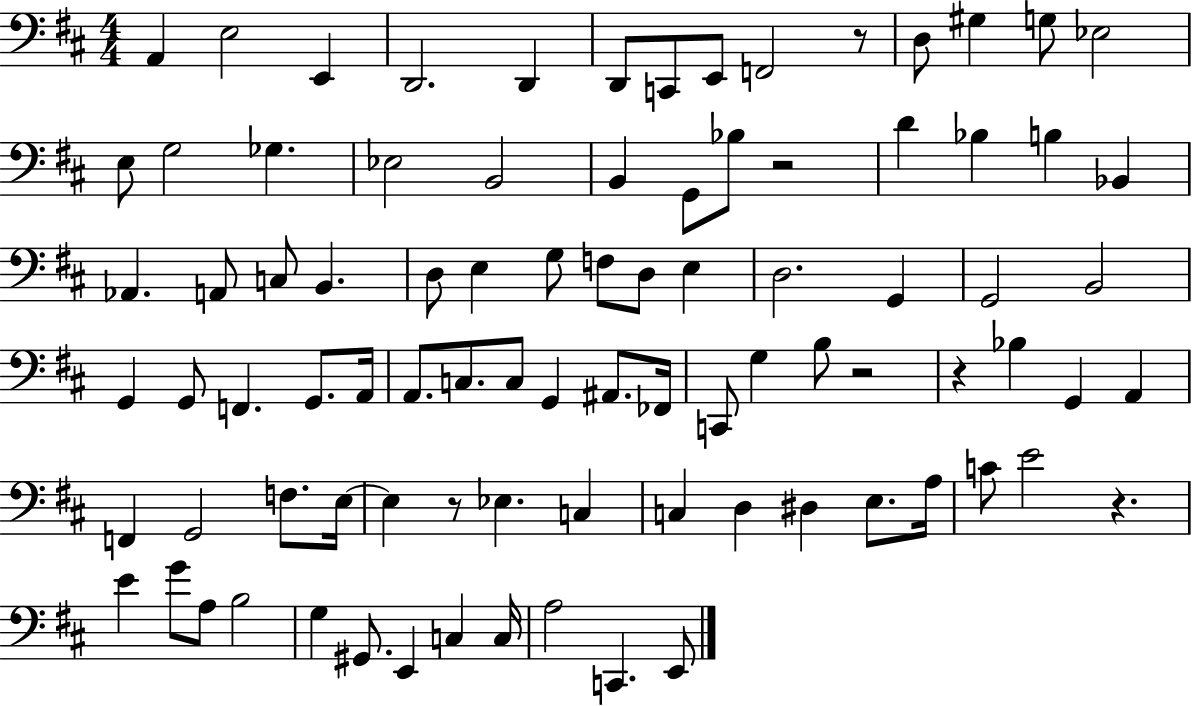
A2/q E3/h E2/q D2/h. D2/q D2/e C2/e E2/e F2/h R/e D3/e G#3/q G3/e Eb3/h E3/e G3/h Gb3/q. Eb3/h B2/h B2/q G2/e Bb3/e R/h D4/q Bb3/q B3/q Bb2/q Ab2/q. A2/e C3/e B2/q. D3/e E3/q G3/e F3/e D3/e E3/q D3/h. G2/q G2/h B2/h G2/q G2/e F2/q. G2/e. A2/s A2/e. C3/e. C3/e G2/q A#2/e. Fb2/s C2/e G3/q B3/e R/h R/q Bb3/q G2/q A2/q F2/q G2/h F3/e. E3/s E3/q R/e Eb3/q. C3/q C3/q D3/q D#3/q E3/e. A3/s C4/e E4/h R/q. E4/q G4/e A3/e B3/h G3/q G#2/e. E2/q C3/q C3/s A3/h C2/q. E2/e